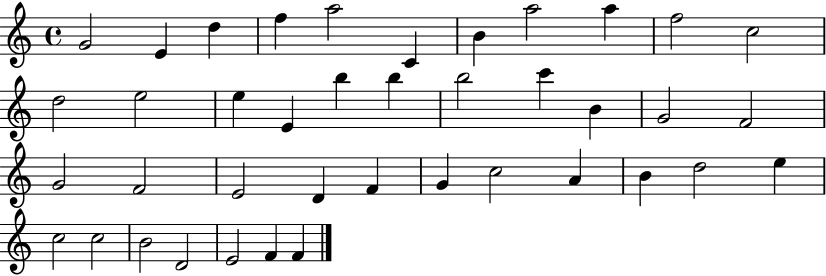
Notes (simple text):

G4/h E4/q D5/q F5/q A5/h C4/q B4/q A5/h A5/q F5/h C5/h D5/h E5/h E5/q E4/q B5/q B5/q B5/h C6/q B4/q G4/h F4/h G4/h F4/h E4/h D4/q F4/q G4/q C5/h A4/q B4/q D5/h E5/q C5/h C5/h B4/h D4/h E4/h F4/q F4/q